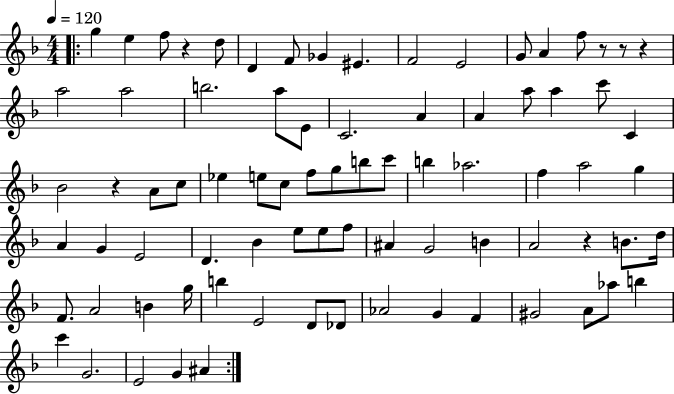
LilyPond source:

{
  \clef treble
  \numericTimeSignature
  \time 4/4
  \key f \major
  \tempo 4 = 120
  \repeat volta 2 { \bar ".|:" g''4 e''4 f''8 r4 d''8 | d'4 f'8 ges'4 eis'4. | f'2 e'2 | g'8 a'4 f''8 r8 r8 r4 | \break a''2 a''2 | b''2. a''8 e'8 | c'2. a'4 | a'4 a''8 a''4 c'''8 c'4 | \break bes'2 r4 a'8 c''8 | ees''4 e''8 c''8 f''8 g''8 b''8 c'''8 | b''4 aes''2. | f''4 a''2 g''4 | \break a'4 g'4 e'2 | d'4. bes'4 e''8 e''8 f''8 | ais'4 g'2 b'4 | a'2 r4 b'8. d''16 | \break f'8. a'2 b'4 g''16 | b''4 e'2 d'8 des'8 | aes'2 g'4 f'4 | gis'2 a'8 aes''8 b''4 | \break c'''4 g'2. | e'2 g'4 ais'4 | }
}